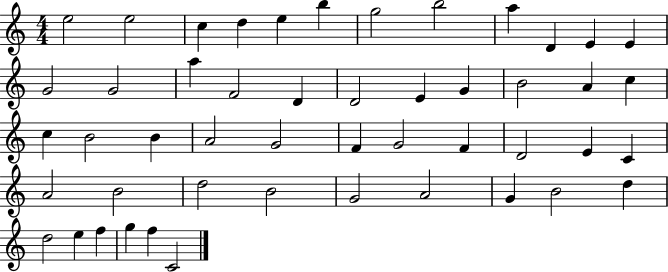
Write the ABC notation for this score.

X:1
T:
M:4/4
L:1/8
K:C
e4 e4 | c2 d2 e2 b2 | g4 b4 | a2 D2 E2 E2 |
G4 G4 | a2 F4 D2 | D4 E2 G2 | B4 A2 c2 |
c2 B4 B2 | A4 G4 | F2 G4 F2 | D4 E2 C2 |
A4 B4 | d4 B4 | G4 A4 | G2 B4 d2 |
d4 e2 f2 | g2 f2 C4 |]